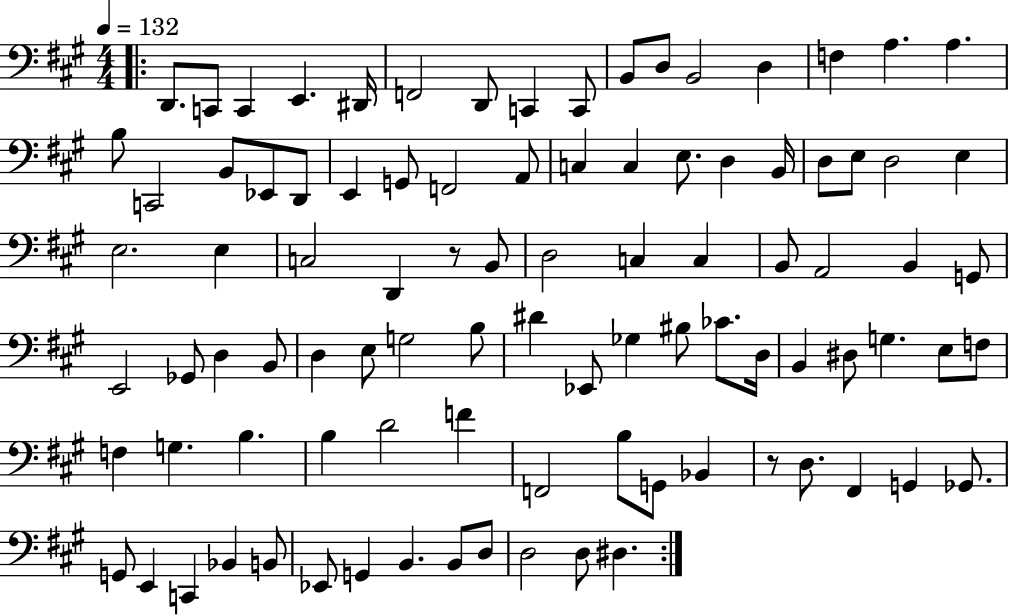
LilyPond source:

{
  \clef bass
  \numericTimeSignature
  \time 4/4
  \key a \major
  \tempo 4 = 132
  \repeat volta 2 { \bar ".|:" d,8. c,8 c,4 e,4. dis,16 | f,2 d,8 c,4 c,8 | b,8 d8 b,2 d4 | f4 a4. a4. | \break b8 c,2 b,8 ees,8 d,8 | e,4 g,8 f,2 a,8 | c4 c4 e8. d4 b,16 | d8 e8 d2 e4 | \break e2. e4 | c2 d,4 r8 b,8 | d2 c4 c4 | b,8 a,2 b,4 g,8 | \break e,2 ges,8 d4 b,8 | d4 e8 g2 b8 | dis'4 ees,8 ges4 bis8 ces'8. d16 | b,4 dis8 g4. e8 f8 | \break f4 g4. b4. | b4 d'2 f'4 | f,2 b8 g,8 bes,4 | r8 d8. fis,4 g,4 ges,8. | \break g,8 e,4 c,4 bes,4 b,8 | ees,8 g,4 b,4. b,8 d8 | d2 d8 dis4. | }
}